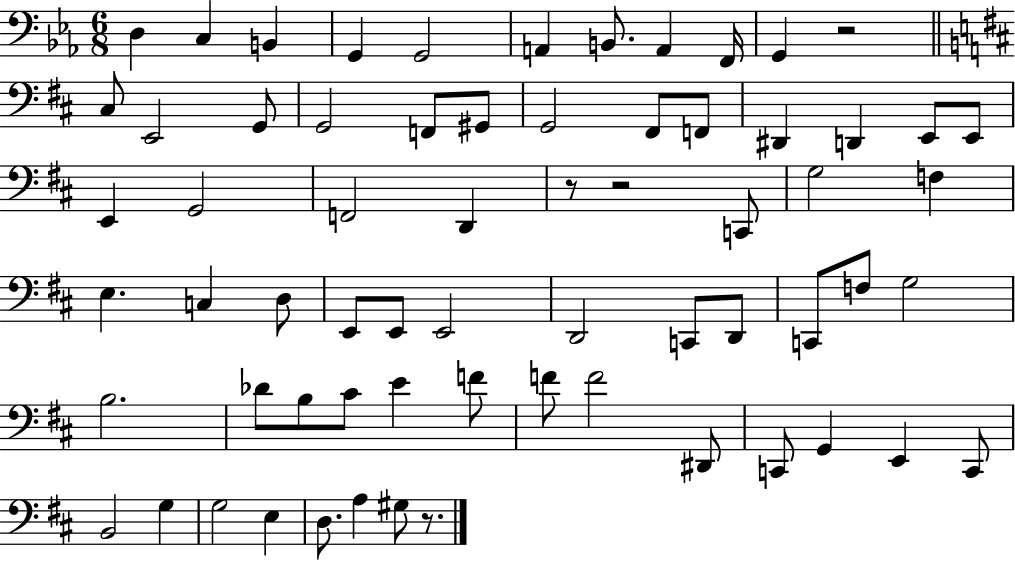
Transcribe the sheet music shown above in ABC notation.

X:1
T:
M:6/8
L:1/8
K:Eb clef=bass
D,2 C,2 =B,,2 | G,,2 G,,4 | =A,,2 =B,,3/2 =A,,2 F,,/2 | G,,2 z4 ||
K:D clef=bass
C, E,,4 G,, | G,,4 =F,, ^G,, | G,,4 F,, =F,, | ^D,,2 =D,,2 E,, E,, |
E,,2 G,,4 | =F,,4 D,,2 | z z4 =C,, | G,4 =F,2 |
E,3 =C,2 D, | E,, E,, E,,4 | D,,4 =C,, D,, | =C,, =F, G,4 |
B,6 | _D B, C E2 =F | =F =F4 ^D,, | =C,, G,,2 E,,2 =C,, |
B,,4 G,2 | G,4 E,2 | D,3/2 A,2 ^G, z3/2 |]